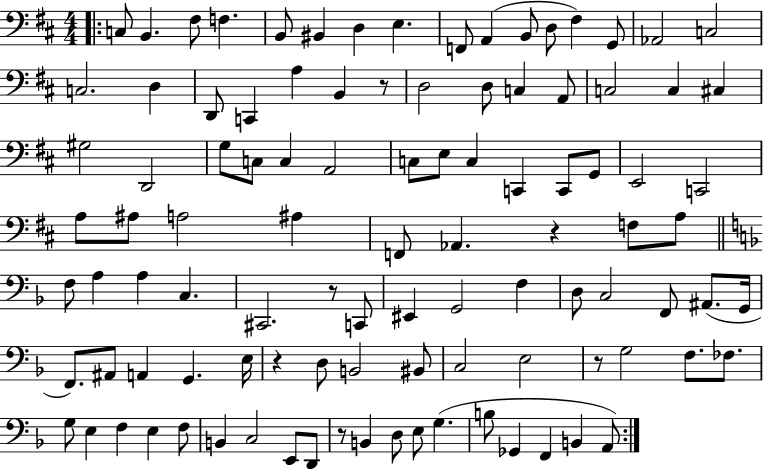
X:1
T:
M:4/4
L:1/8
K:D clef=bass
|: =C, B,,3 F, =F,3 | B,, ^B,,2 D,2 E,3 | =F,, (A,,2 B,, D, ^F,2) G,, | _A,,4 =C,4 |
=C,6 D,2 | D,, =C,,2 A,2 B,,2 z | D,4 D, =C,2 A,, | =C,4 =C,2 ^C,2 |
^G,4 D,,4 | G, =C, =C,2 A,,4 | =C, E, =C,2 =C,,2 =C,, G,, | E,,4 =C,,4 |
A, ^A, =A,4 ^A,2 | =F,, _A,,3 z2 =F, =A, ||
K:Dm clef=bass
F, A,2 A,2 C,3 | ^C,,6 z =C,, | ^E,,2 G,,4 F,2 | D, C,4 F,, (^A,,3/2 G,,/2 |
F,,3/2) ^A,, =A,,2 G,,3 E,/2 | z2 D, =B,,4 ^B,, | C,4 E,4 | z G,4 F,3/2 _F,3/2 |
G, E,2 F,2 E,2 F, | =B,,2 C,4 E,, D,, | z =B,,2 D, E, (G,3 | =B, _G,,2 F,,2 =B,,2 A,,) :|